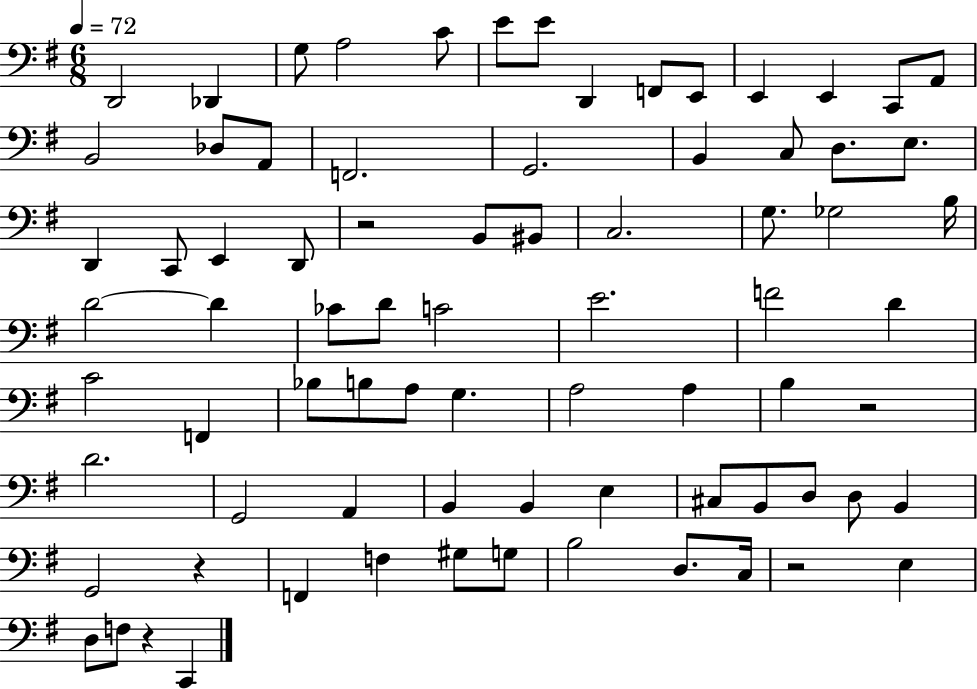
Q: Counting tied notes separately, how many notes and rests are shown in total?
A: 78